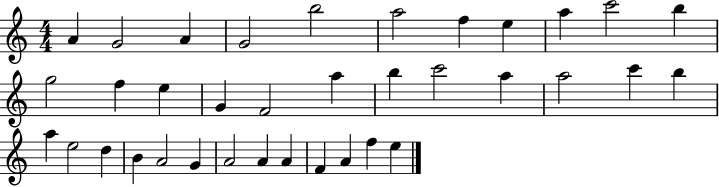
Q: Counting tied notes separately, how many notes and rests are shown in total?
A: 36